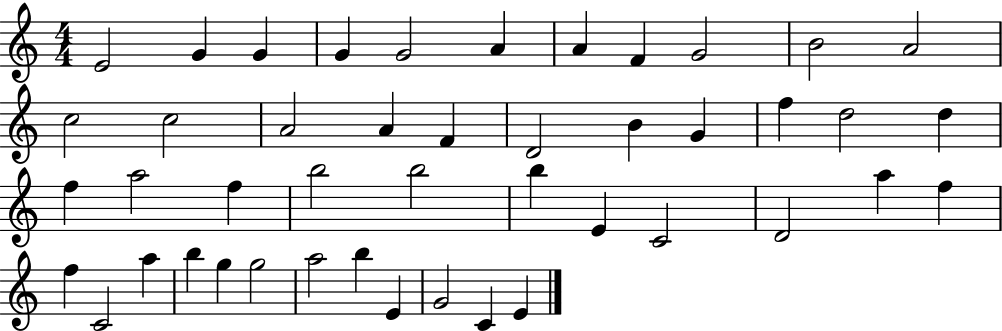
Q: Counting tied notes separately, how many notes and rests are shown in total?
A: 45